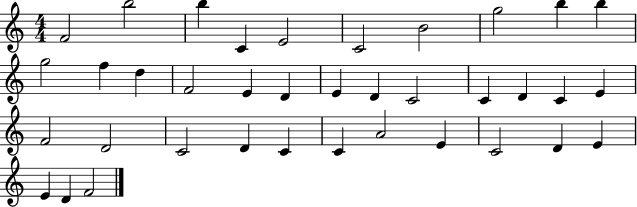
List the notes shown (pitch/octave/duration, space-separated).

F4/h B5/h B5/q C4/q E4/h C4/h B4/h G5/h B5/q B5/q G5/h F5/q D5/q F4/h E4/q D4/q E4/q D4/q C4/h C4/q D4/q C4/q E4/q F4/h D4/h C4/h D4/q C4/q C4/q A4/h E4/q C4/h D4/q E4/q E4/q D4/q F4/h